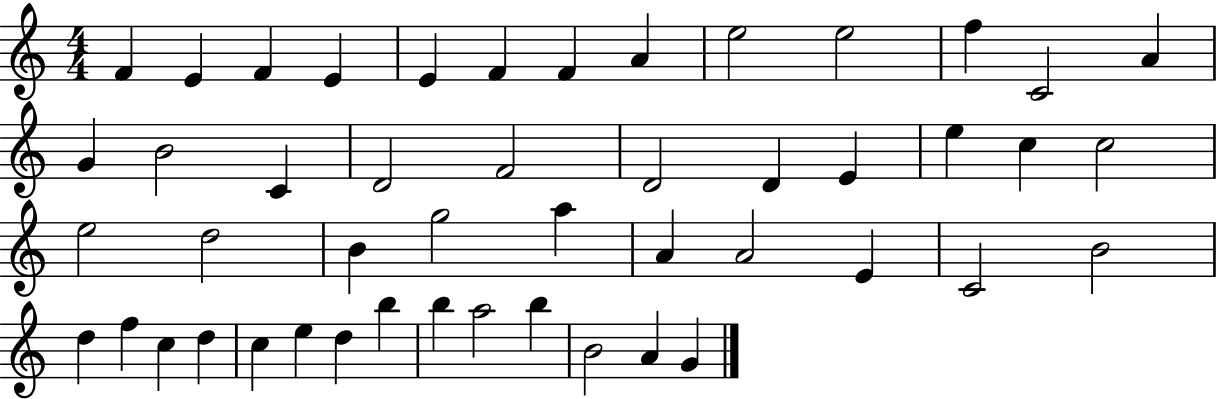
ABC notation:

X:1
T:
M:4/4
L:1/8
K:C
F2 E2 F2 E2 | E2 F2 F2 A2 | e4 e4 | f2 C4 A2 |
G2 B4 C2 | D4 F4 | D4 D2 E2 | e2 c2 c4 |
e4 d4 | B2 g4 a2 | A2 A4 E2 | C4 B4 |
d2 f2 c2 d2 | c2 e2 d2 b2 | b2 a4 b2 | B4 A2 G2 |]